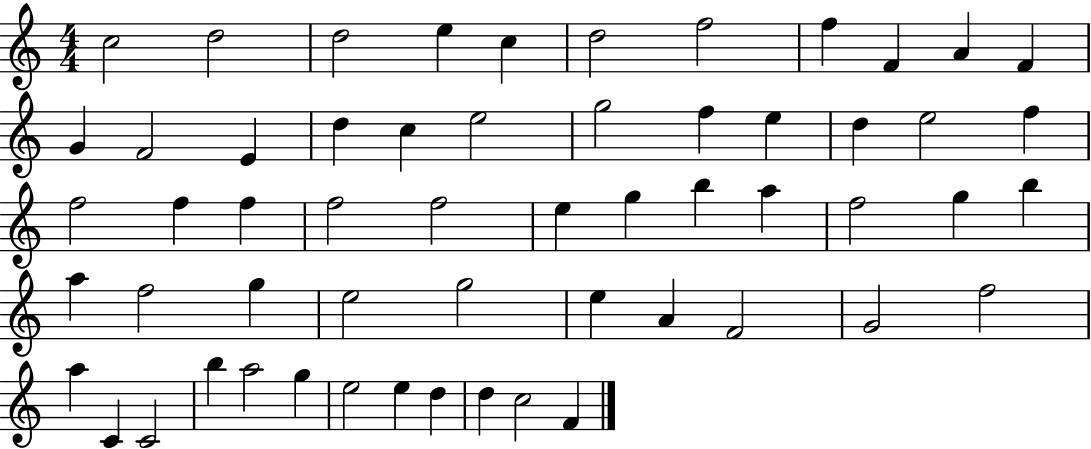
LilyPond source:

{
  \clef treble
  \numericTimeSignature
  \time 4/4
  \key c \major
  c''2 d''2 | d''2 e''4 c''4 | d''2 f''2 | f''4 f'4 a'4 f'4 | \break g'4 f'2 e'4 | d''4 c''4 e''2 | g''2 f''4 e''4 | d''4 e''2 f''4 | \break f''2 f''4 f''4 | f''2 f''2 | e''4 g''4 b''4 a''4 | f''2 g''4 b''4 | \break a''4 f''2 g''4 | e''2 g''2 | e''4 a'4 f'2 | g'2 f''2 | \break a''4 c'4 c'2 | b''4 a''2 g''4 | e''2 e''4 d''4 | d''4 c''2 f'4 | \break \bar "|."
}